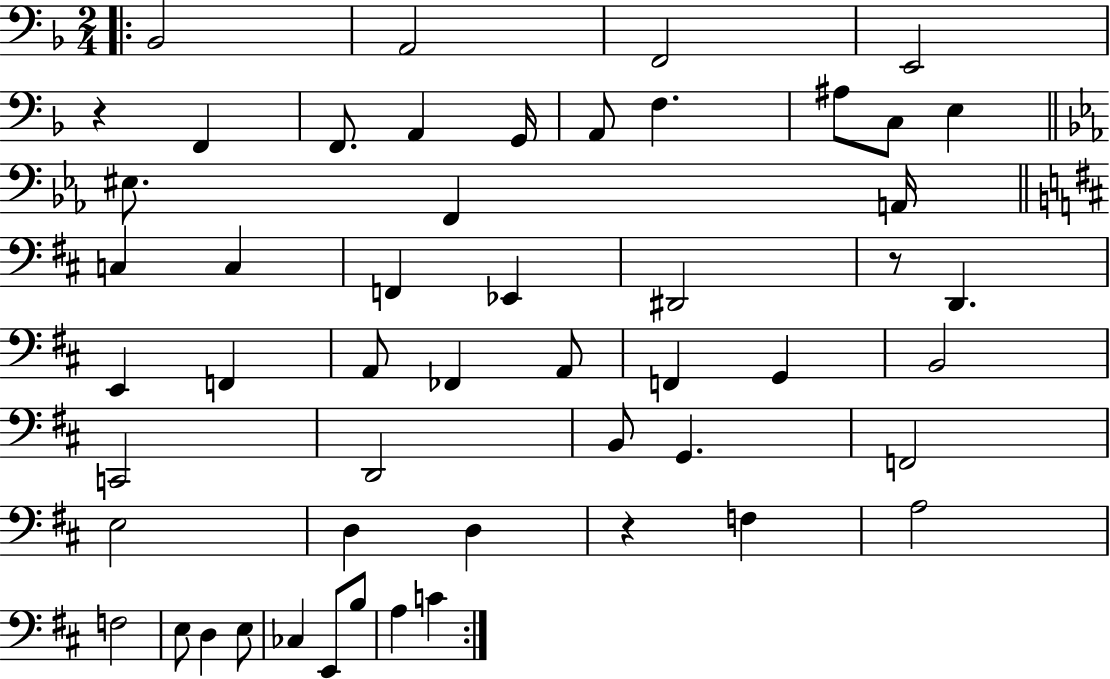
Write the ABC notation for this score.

X:1
T:
M:2/4
L:1/8
K:F clef=bass
|: B,,4 | A,,4 | F,,4 | E,,4 |
z2 F,,2 | F,,3/2 A,,2 G,,/2 | A,, F,3 | ^A, C, E,2 ||
K:Eb clef=bass
^E,3/2 F,,2 =A,,/2 ||
K:D clef=bass
=C,2 =C,2 | =F,,2 _E,,2 | ^D,,4 | z D,,3 |
E,,2 =F,,2 | A,, _F,,2 A,, | =F,,2 G,,2 | B,,4 |
=C,,4 | D,,4 | B,, G,,3 | =F,,4 |
E,4 | D,2 D,2 | z2 =F,2 | A,4 |
=F,4 | E, D,2 E, | _C,2 E,, B, | A,2 =C2 :|